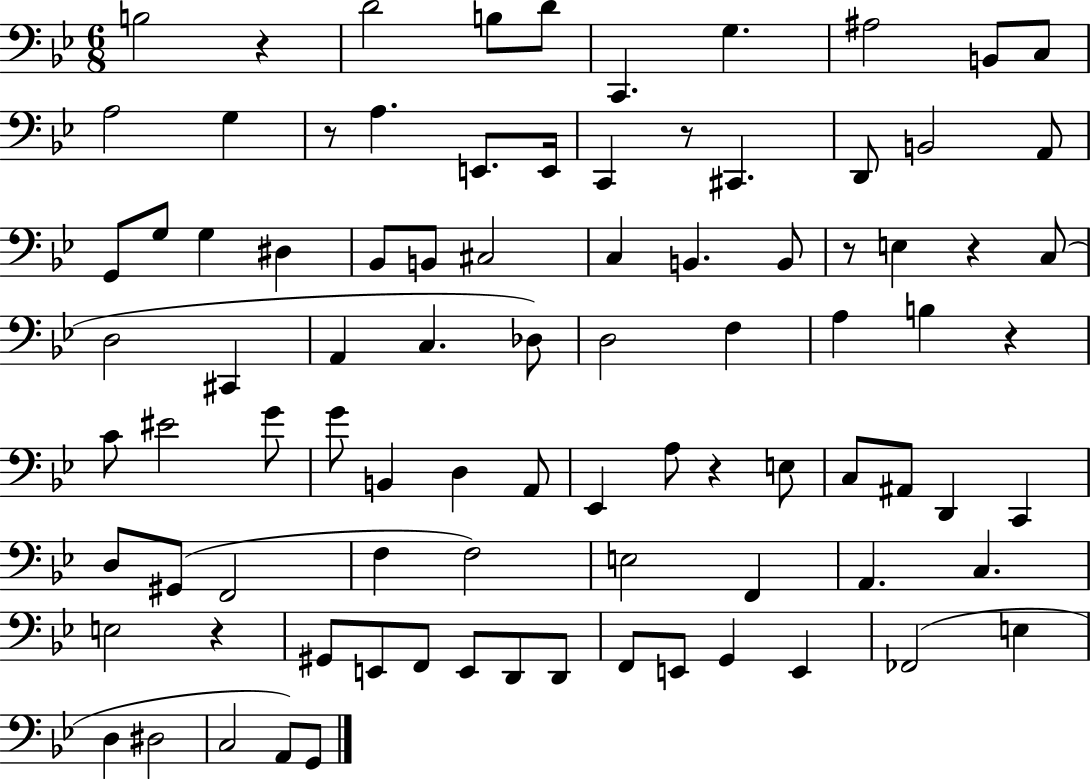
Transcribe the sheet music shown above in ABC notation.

X:1
T:
M:6/8
L:1/8
K:Bb clef=bass
=B,4 z2 | D4 =B, D | C,,3 G,3 | ^A,4 =B,, C, |
A,4 G,2 | z A,3 =E,,3/2 =E,,/2 | C,,2 z ^C,,3 | D,, =B,,4 A,, |
G,, G, G,2 ^D,2 | B,, =B,, ^C,4 | C,2 =B,,3 =B,, | z =E,2 z2 (C, |
D,4 ^C,,2 | A,,2 C,3 _D,) | D,4 F,2 | A,2 =B,2 z2 |
C ^E4 G | G =B,,2 D,2 A,, | E,,2 A, z2 =E, | C, ^A,, D,,2 C,,2 |
D, (^G,, F,,4 | F,2 F,4) | =E,4 F,,2 | A,,3 C,3 |
=E,4 z2 | ^G,, =E,, F,, =E,, D,, D,, | F,, =E,, G,,2 =E,,2 | (_F,,4 =E,2 |
D,2 ^D,4 | C,4 A,,) G,, |]